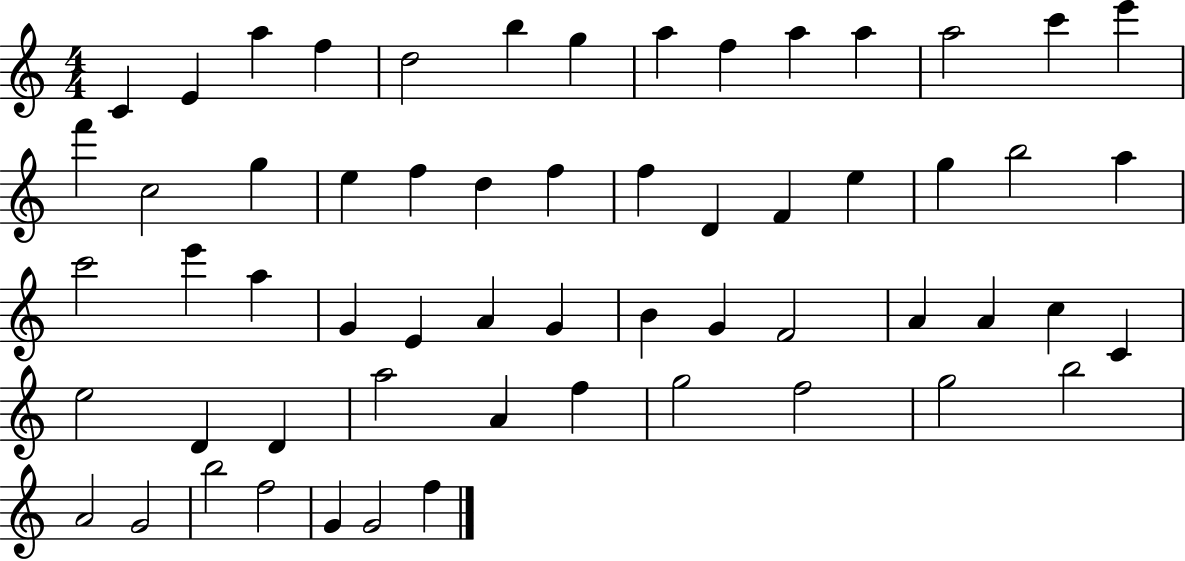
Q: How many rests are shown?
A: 0